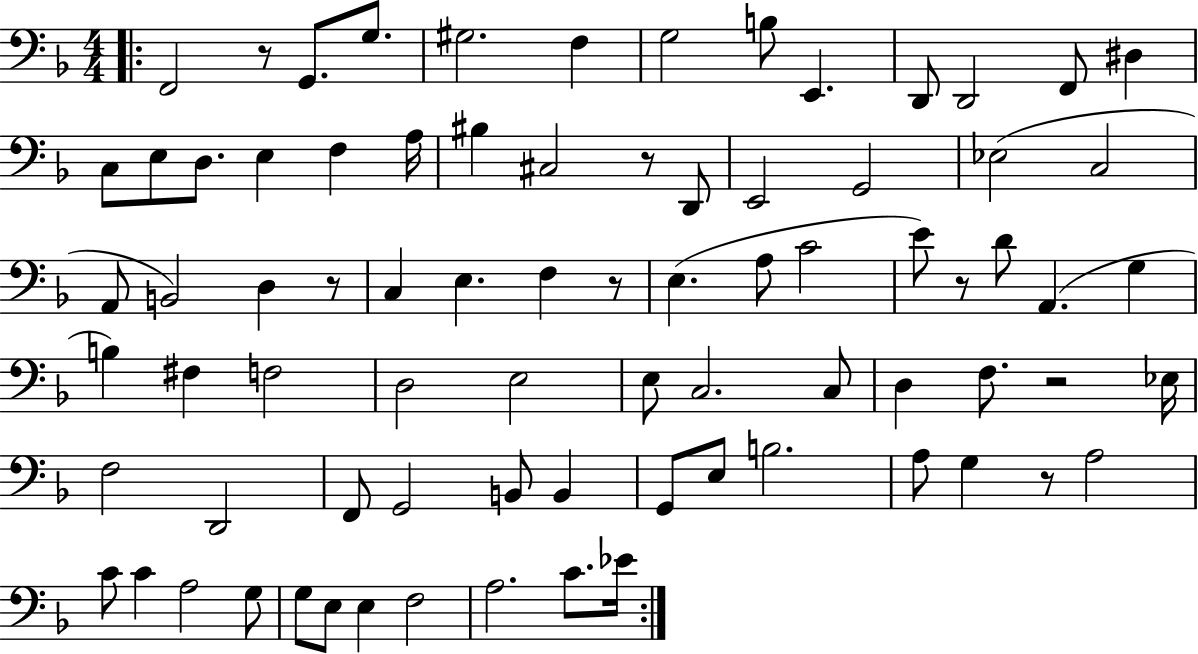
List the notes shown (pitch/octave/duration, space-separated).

F2/h R/e G2/e. G3/e. G#3/h. F3/q G3/h B3/e E2/q. D2/e D2/h F2/e D#3/q C3/e E3/e D3/e. E3/q F3/q A3/s B#3/q C#3/h R/e D2/e E2/h G2/h Eb3/h C3/h A2/e B2/h D3/q R/e C3/q E3/q. F3/q R/e E3/q. A3/e C4/h E4/e R/e D4/e A2/q. G3/q B3/q F#3/q F3/h D3/h E3/h E3/e C3/h. C3/e D3/q F3/e. R/h Eb3/s F3/h D2/h F2/e G2/h B2/e B2/q G2/e E3/e B3/h. A3/e G3/q R/e A3/h C4/e C4/q A3/h G3/e G3/e E3/e E3/q F3/h A3/h. C4/e. Eb4/s